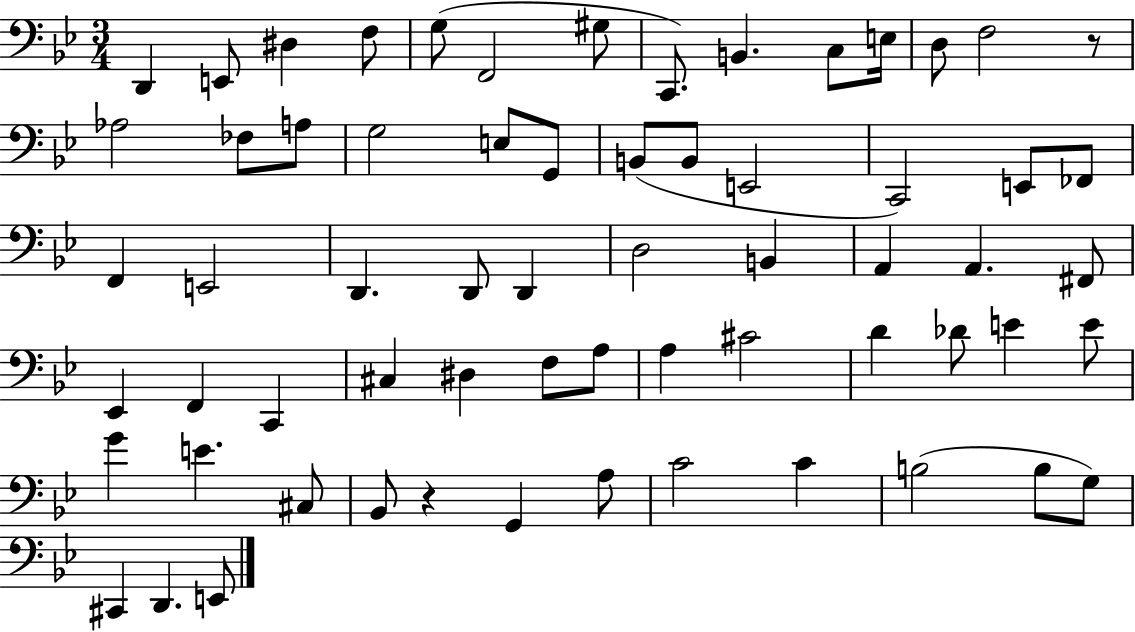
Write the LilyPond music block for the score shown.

{
  \clef bass
  \numericTimeSignature
  \time 3/4
  \key bes \major
  d,4 e,8 dis4 f8 | g8( f,2 gis8 | c,8.) b,4. c8 e16 | d8 f2 r8 | \break aes2 fes8 a8 | g2 e8 g,8 | b,8( b,8 e,2 | c,2) e,8 fes,8 | \break f,4 e,2 | d,4. d,8 d,4 | d2 b,4 | a,4 a,4. fis,8 | \break ees,4 f,4 c,4 | cis4 dis4 f8 a8 | a4 cis'2 | d'4 des'8 e'4 e'8 | \break g'4 e'4. cis8 | bes,8 r4 g,4 a8 | c'2 c'4 | b2( b8 g8) | \break cis,4 d,4. e,8 | \bar "|."
}